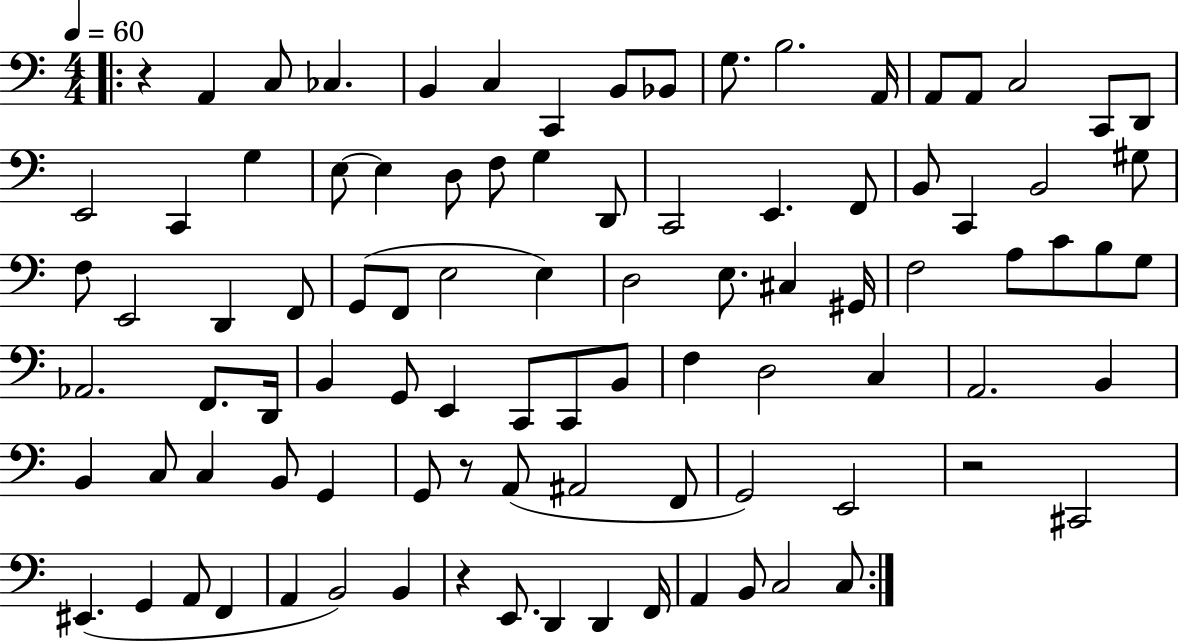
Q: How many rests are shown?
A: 4